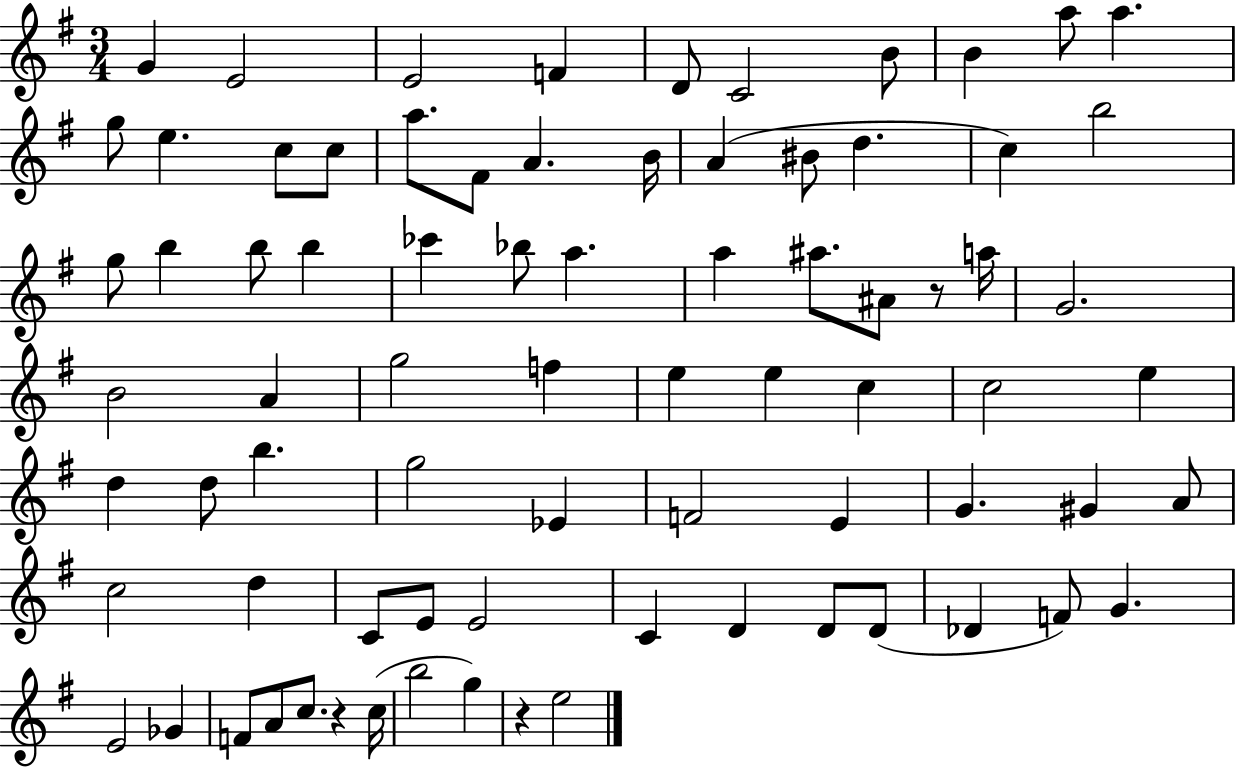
G4/q E4/h E4/h F4/q D4/e C4/h B4/e B4/q A5/e A5/q. G5/e E5/q. C5/e C5/e A5/e. F#4/e A4/q. B4/s A4/q B#4/e D5/q. C5/q B5/h G5/e B5/q B5/e B5/q Cb6/q Bb5/e A5/q. A5/q A#5/e. A#4/e R/e A5/s G4/h. B4/h A4/q G5/h F5/q E5/q E5/q C5/q C5/h E5/q D5/q D5/e B5/q. G5/h Eb4/q F4/h E4/q G4/q. G#4/q A4/e C5/h D5/q C4/e E4/e E4/h C4/q D4/q D4/e D4/e Db4/q F4/e G4/q. E4/h Gb4/q F4/e A4/e C5/e. R/q C5/s B5/h G5/q R/q E5/h